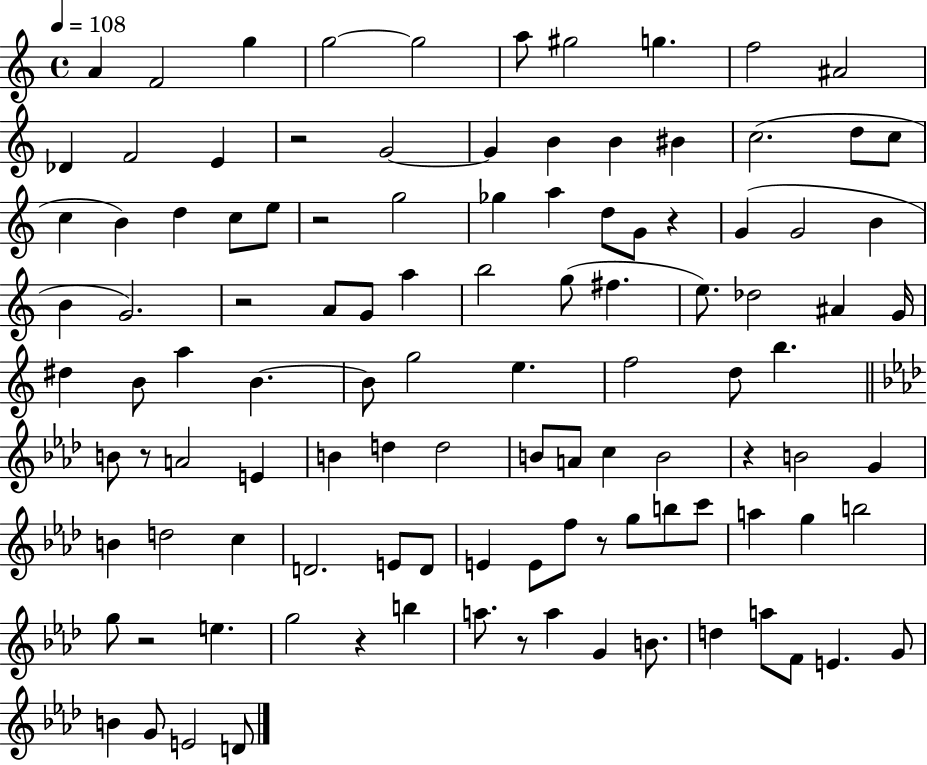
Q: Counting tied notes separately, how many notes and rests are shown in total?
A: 110